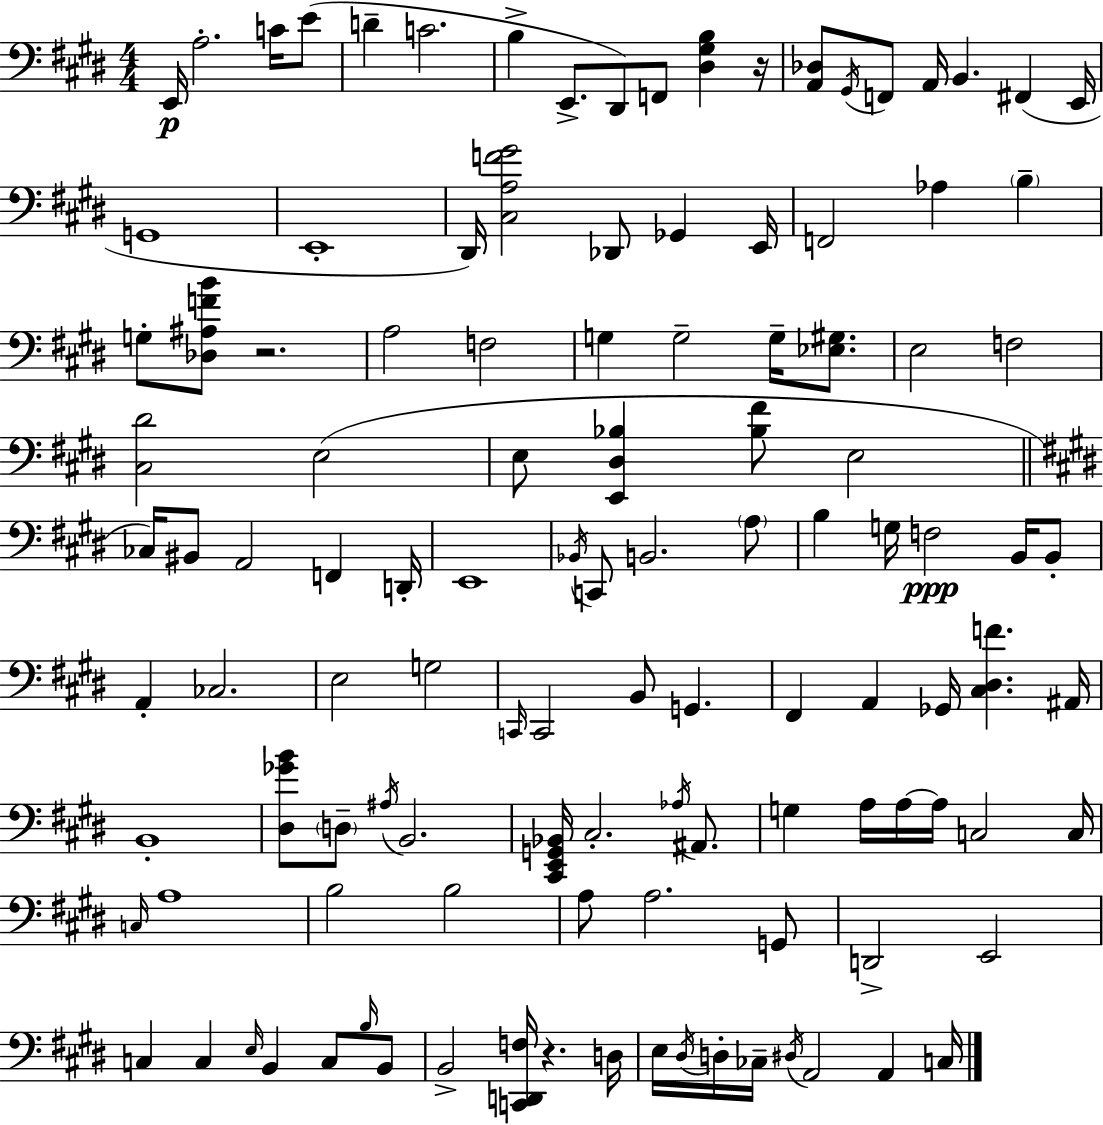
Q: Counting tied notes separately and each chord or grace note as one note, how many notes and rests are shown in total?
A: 117